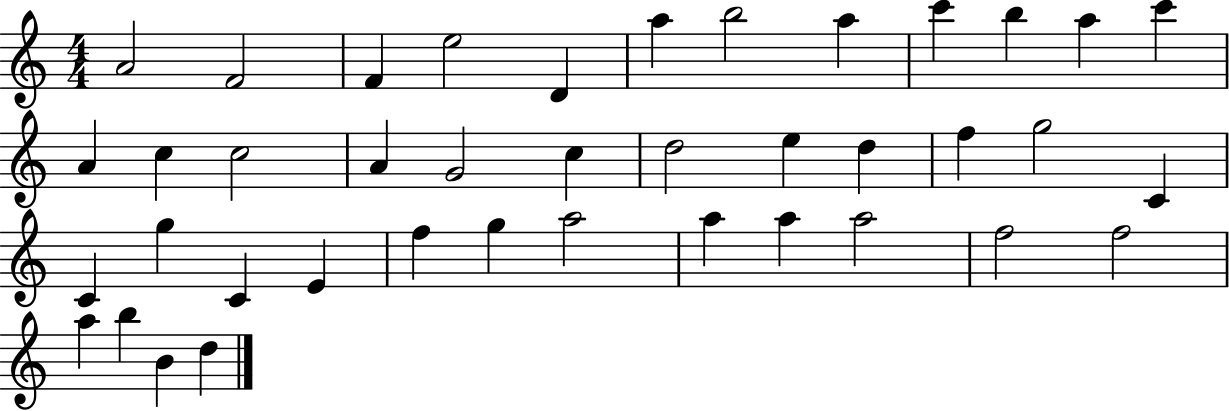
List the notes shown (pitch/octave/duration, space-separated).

A4/h F4/h F4/q E5/h D4/q A5/q B5/h A5/q C6/q B5/q A5/q C6/q A4/q C5/q C5/h A4/q G4/h C5/q D5/h E5/q D5/q F5/q G5/h C4/q C4/q G5/q C4/q E4/q F5/q G5/q A5/h A5/q A5/q A5/h F5/h F5/h A5/q B5/q B4/q D5/q